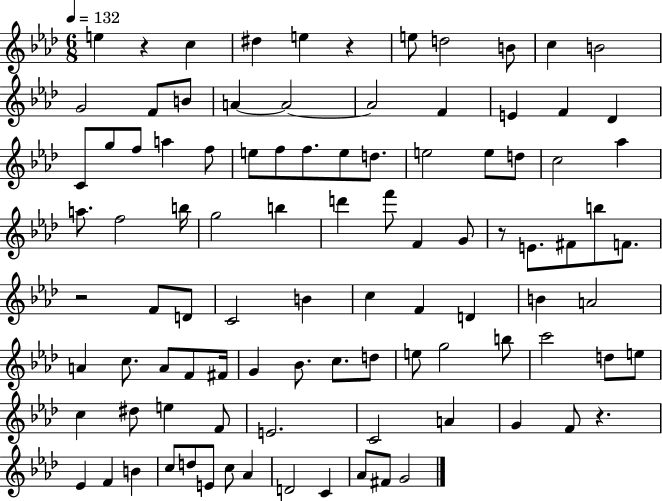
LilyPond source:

{
  \clef treble
  \numericTimeSignature
  \time 6/8
  \key aes \major
  \tempo 4 = 132
  e''4 r4 c''4 | dis''4 e''4 r4 | e''8 d''2 b'8 | c''4 b'2 | \break g'2 f'8 b'8 | a'4~ a'2~ | a'2 f'4 | e'4 f'4 des'4 | \break c'8 g''8 f''8 a''4 f''8 | e''8 f''8 f''8. e''8 d''8. | e''2 e''8 d''8 | c''2 aes''4 | \break a''8. f''2 b''16 | g''2 b''4 | d'''4 f'''8 f'4 g'8 | r8 e'8. fis'8 b''8 f'8. | \break r2 f'8 d'8 | c'2 b'4 | c''4 f'4 d'4 | b'4 a'2 | \break a'4 c''8. a'8 f'8 fis'16 | g'4 bes'8. c''8. d''8 | e''8 g''2 b''8 | c'''2 d''8 e''8 | \break c''4 dis''8 e''4 f'8 | e'2. | c'2 a'4 | g'4 f'8 r4. | \break ees'4 f'4 b'4 | c''8 d''8 e'8 c''8 aes'4 | d'2 c'4 | aes'8 fis'8 g'2 | \break \bar "|."
}